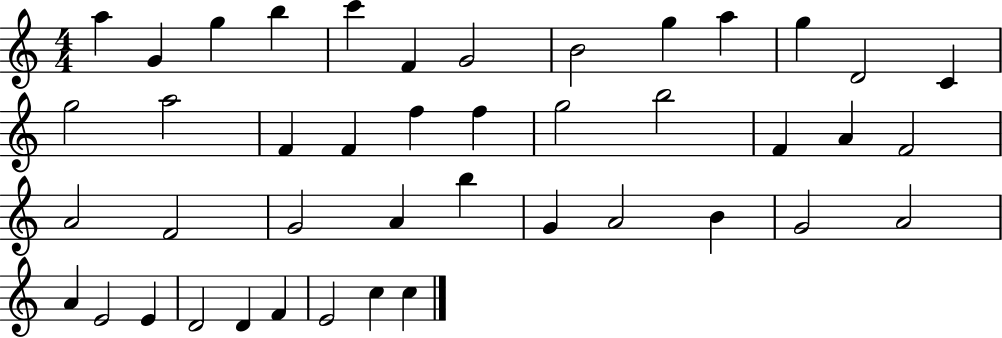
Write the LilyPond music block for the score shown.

{
  \clef treble
  \numericTimeSignature
  \time 4/4
  \key c \major
  a''4 g'4 g''4 b''4 | c'''4 f'4 g'2 | b'2 g''4 a''4 | g''4 d'2 c'4 | \break g''2 a''2 | f'4 f'4 f''4 f''4 | g''2 b''2 | f'4 a'4 f'2 | \break a'2 f'2 | g'2 a'4 b''4 | g'4 a'2 b'4 | g'2 a'2 | \break a'4 e'2 e'4 | d'2 d'4 f'4 | e'2 c''4 c''4 | \bar "|."
}